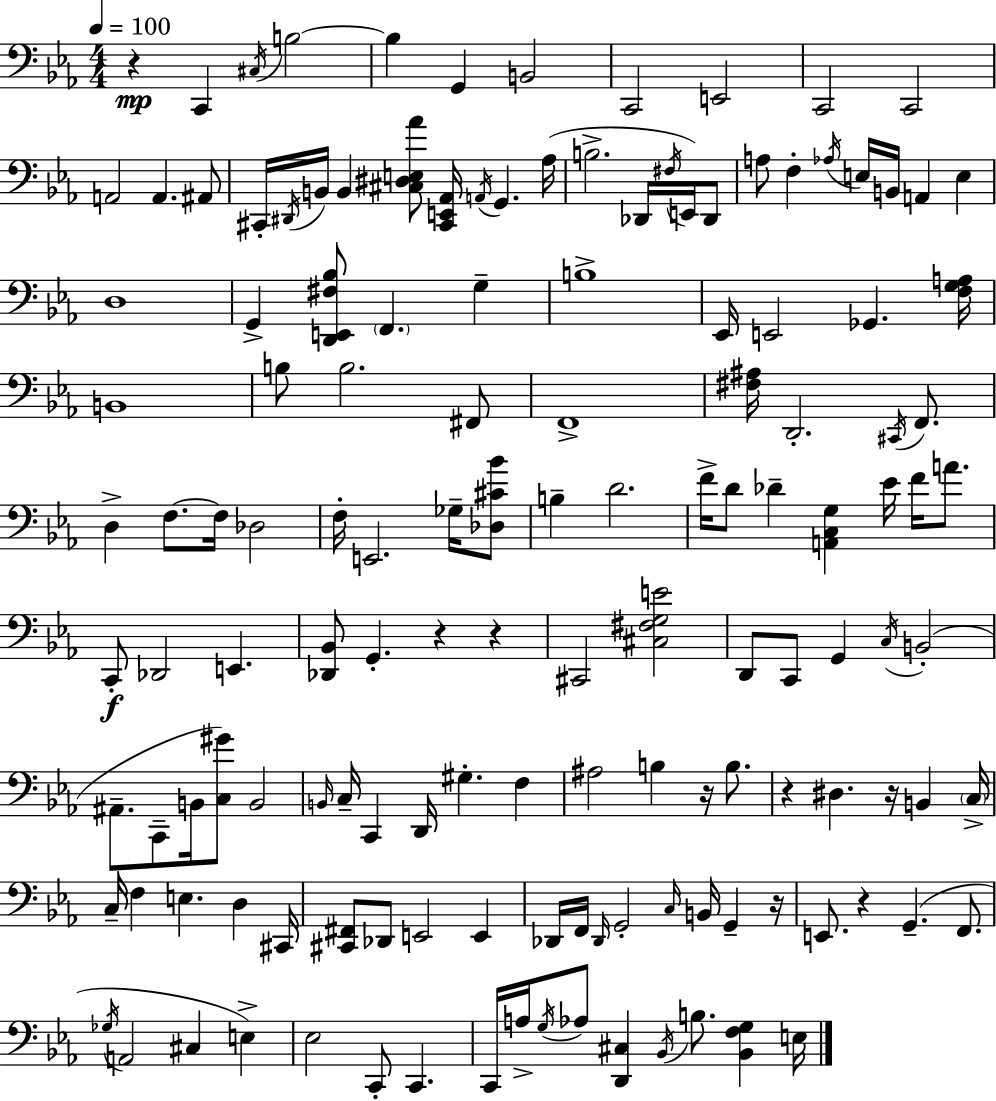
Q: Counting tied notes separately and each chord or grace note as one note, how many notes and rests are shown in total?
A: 142